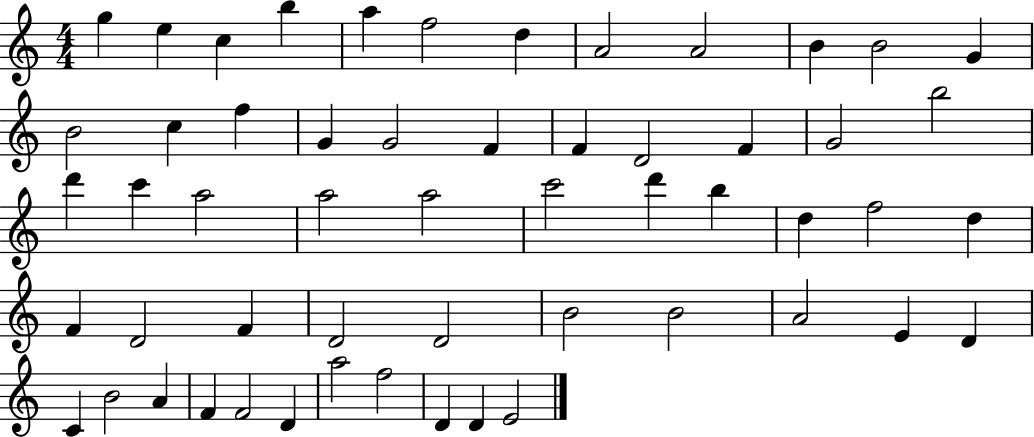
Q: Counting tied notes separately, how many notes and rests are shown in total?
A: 55